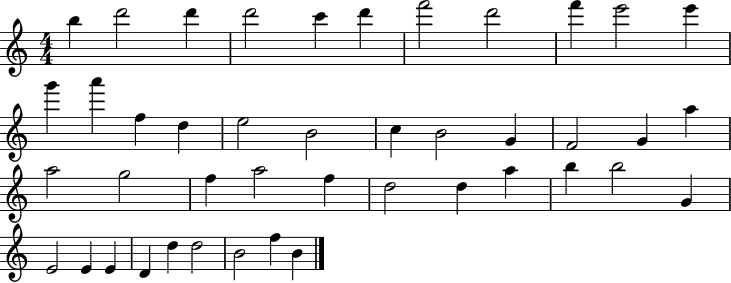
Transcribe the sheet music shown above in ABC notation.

X:1
T:
M:4/4
L:1/8
K:C
b2 d'4 d'2 | d'4 c'2 d'2 | f'4 d'4 | f'2 e'4 e'2 |
g'2 a'2 f2 d2 | e4 B4 | c2 B4 G2 | F4 G2 a2 |
a4 g4 | f2 a4 f2 | d4 d2 a2 | b2 b4 G2 |
E4 E2 E2 | D2 d2 d4 | B4 f2 B2 |]